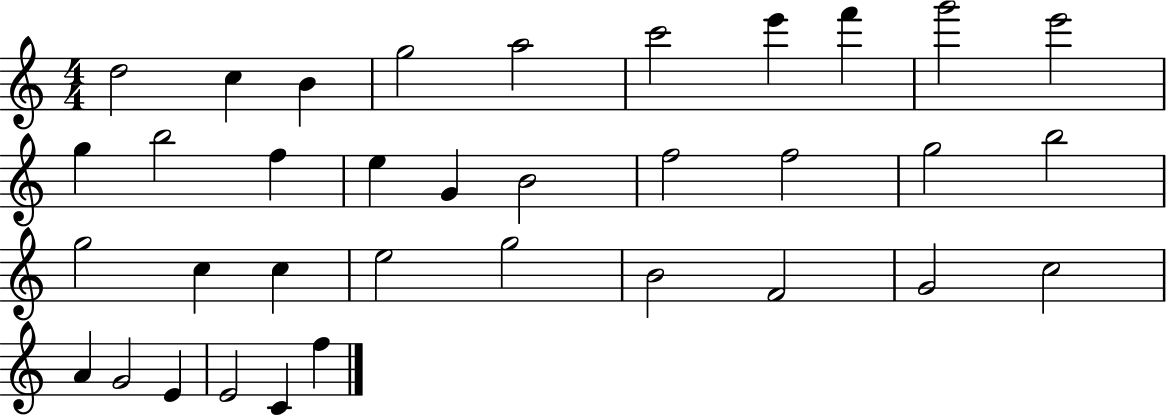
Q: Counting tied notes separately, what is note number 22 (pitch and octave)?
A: C5